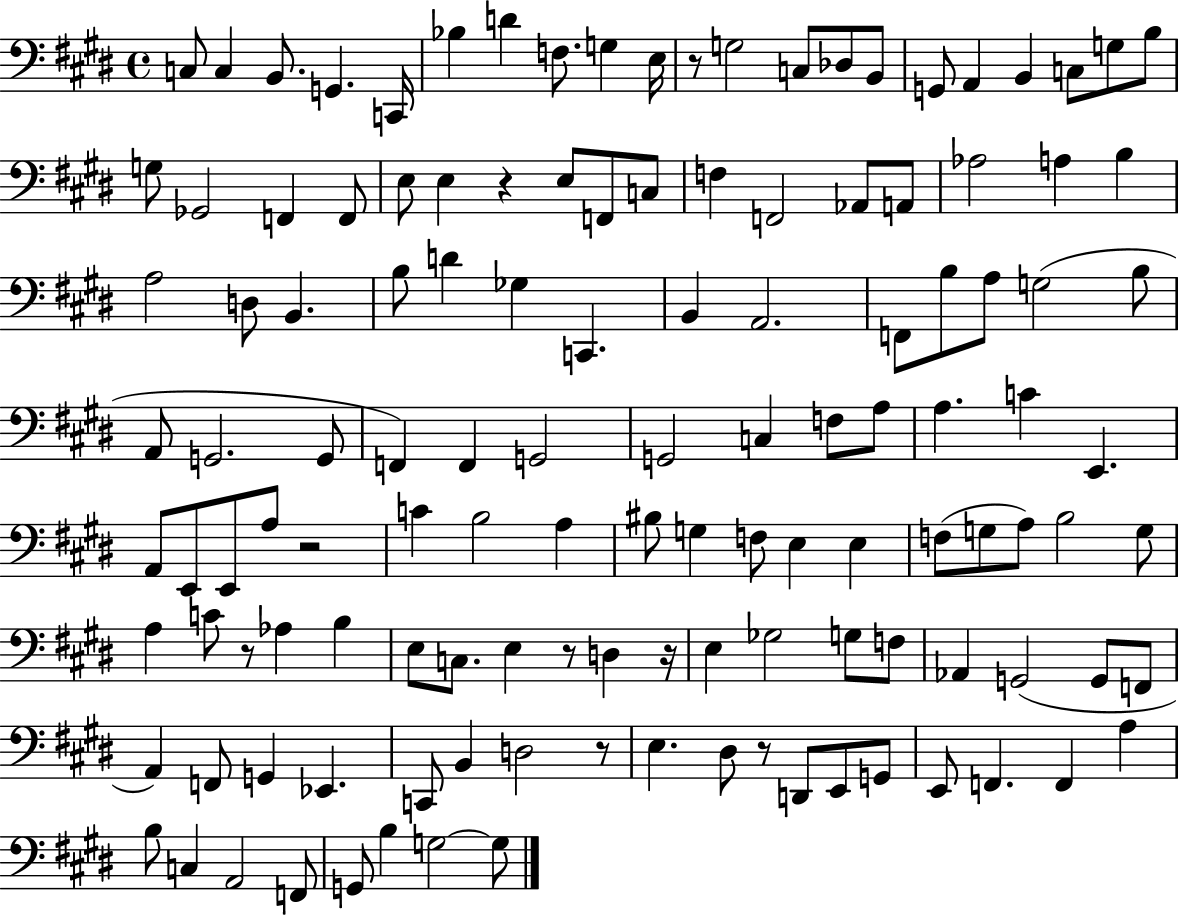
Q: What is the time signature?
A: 4/4